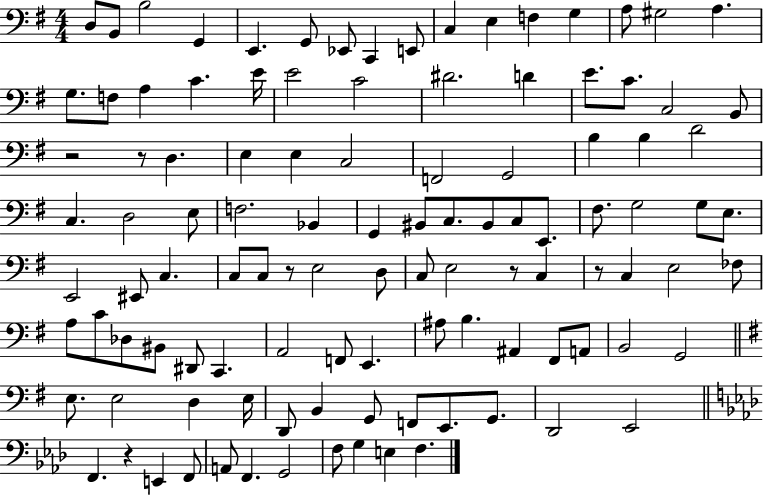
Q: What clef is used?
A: bass